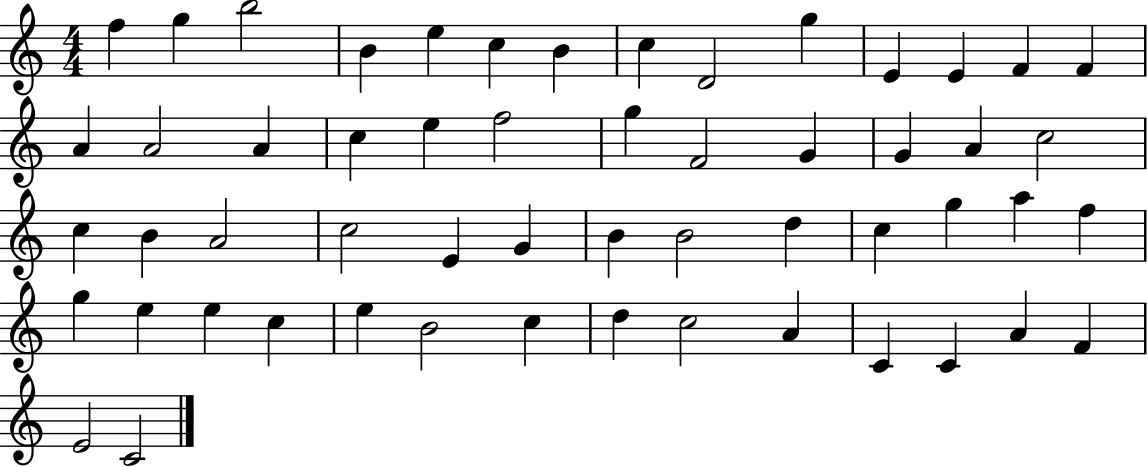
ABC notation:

X:1
T:
M:4/4
L:1/8
K:C
f2 g2 b4 | B2 e2 c2 B2 | c2 D4 g2 | E2 E2 F2 F2 |
A2 A4 A2 | c2 e2 f4 | g2 F4 G2 | G2 A2 c4 |
c2 B2 A4 | c4 E2 G2 | B2 B4 d2 | c2 g2 a2 f2 |
g2 e2 e2 c2 | e2 B4 c2 | d2 c4 A2 | C2 C2 A2 F2 |
E4 C4 |]